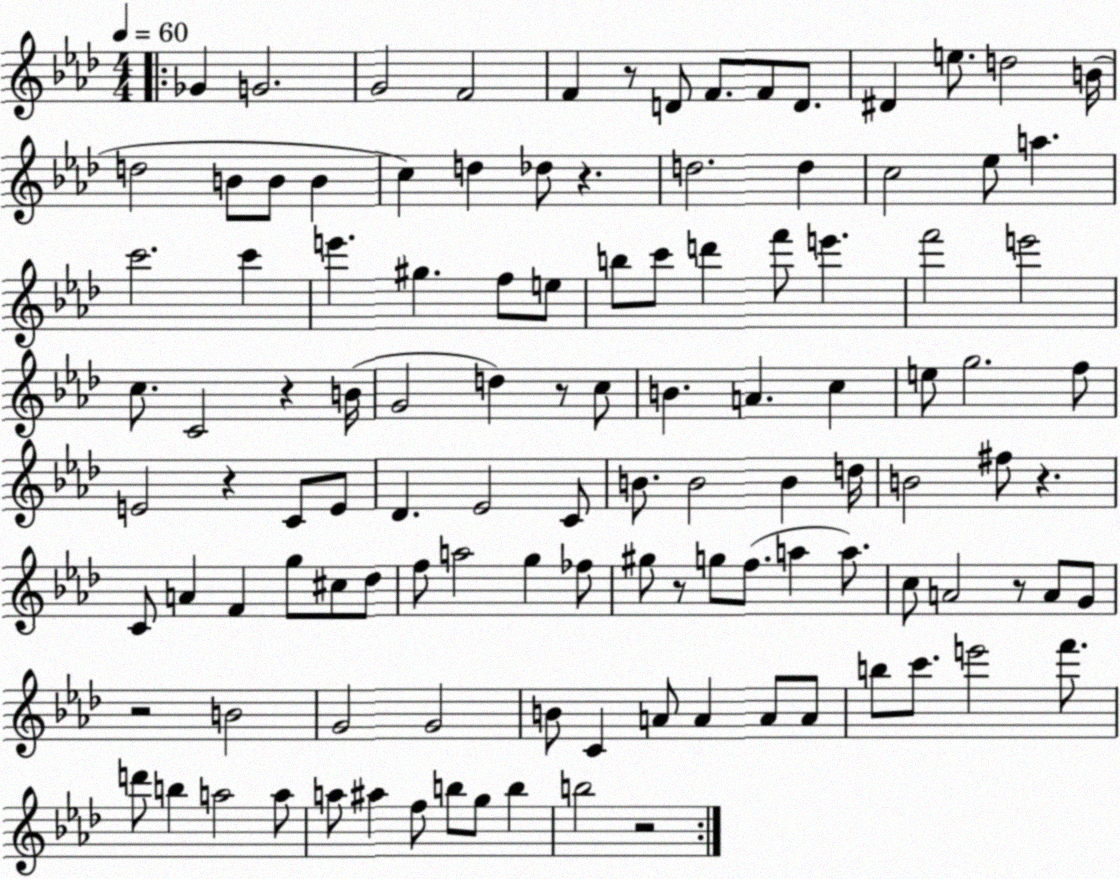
X:1
T:
M:4/4
L:1/8
Q:1/4=60
K:Ab
|: _G2 =G6 | G4 F4 | F2 z =D F3/2 F =D3/2 | ^D2 =e3/2 =d4 (=B/2 |
=d4 =B =B =B2 | c2) =d2 _d z3 | =d6 =d2 | c4 e =a3 |
c'6 c'2 | =e'3 ^g3 f =e | =b c' =d'2 f' =e'3 | f'4 =e'4 |
c3/2 C4 z2 (=B/2 | G4 =d2) z c | =B3 =A3 c2 | =e g6 f |
=E4 z2 C =E | D3 E4 C | =B3/2 =B4 =B2 =d/2 | =B4 ^f z3 |
C =A2 F2 g ^c d | f =a4 g2 _f | ^g z =g (f3/2 =a2 =a3/2) | c =A4 z =A G |
z4 =B4 | G4 G4 | =B C2 =A =A2 =A =A | =b c'3/2 =e'4 f'3/2 |
=d' =b2 =a4 =a | =a ^a2 f =b g =b2 | =b4 z4 :|